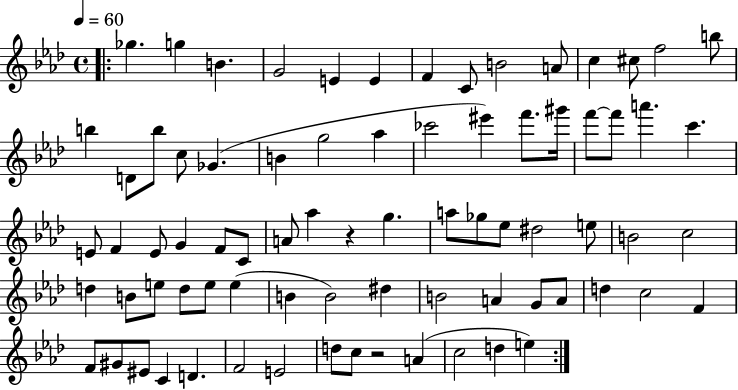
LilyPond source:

{
  \clef treble
  \time 4/4
  \defaultTimeSignature
  \key aes \major
  \tempo 4 = 60
  \repeat volta 2 { \bar ".|:" ges''4. g''4 b'4. | g'2 e'4 e'4 | f'4 c'8 b'2 a'8 | c''4 cis''8 f''2 b''8 | \break b''4 d'8 b''8 c''8 ges'4.( | b'4 g''2 aes''4 | ces'''2 eis'''4) f'''8. gis'''16 | f'''8~ f'''8 a'''4. c'''4. | \break e'8 f'4 e'8 g'4 f'8 c'8 | a'8 aes''4 r4 g''4. | a''8 ges''8 ees''8 dis''2 e''8 | b'2 c''2 | \break d''4 b'8 e''8 d''8 e''8 e''4( | b'4 b'2) dis''4 | b'2 a'4 g'8 a'8 | d''4 c''2 f'4 | \break f'8 gis'8 eis'8 c'4 d'4. | f'2 e'2 | d''8 c''8 r2 a'4( | c''2 d''4 e''4) | \break }
}